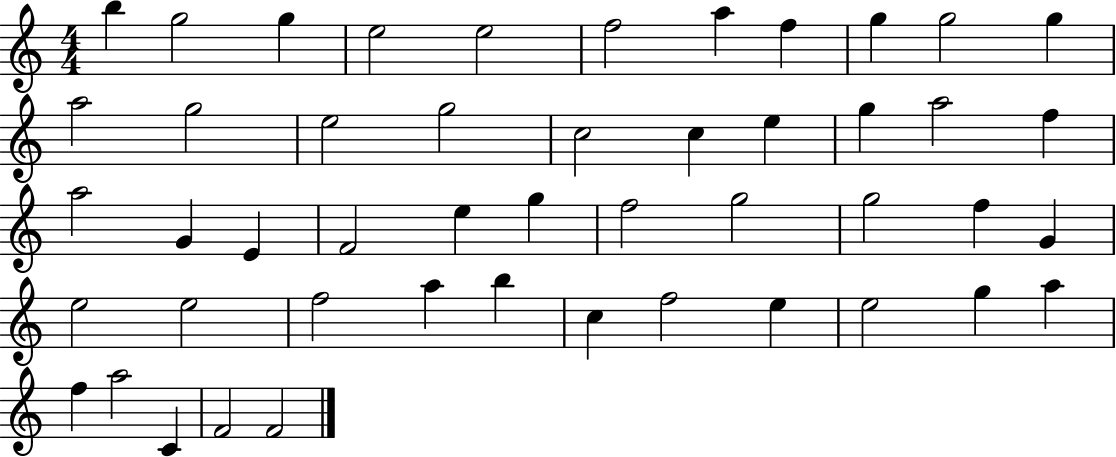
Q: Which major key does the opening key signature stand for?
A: C major